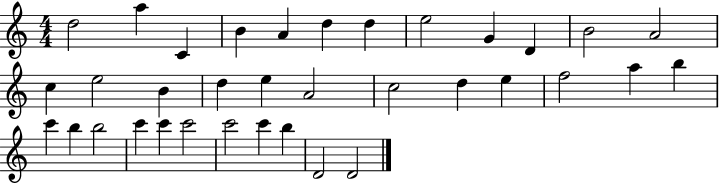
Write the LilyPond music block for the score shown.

{
  \clef treble
  \numericTimeSignature
  \time 4/4
  \key c \major
  d''2 a''4 c'4 | b'4 a'4 d''4 d''4 | e''2 g'4 d'4 | b'2 a'2 | \break c''4 e''2 b'4 | d''4 e''4 a'2 | c''2 d''4 e''4 | f''2 a''4 b''4 | \break c'''4 b''4 b''2 | c'''4 c'''4 c'''2 | c'''2 c'''4 b''4 | d'2 d'2 | \break \bar "|."
}